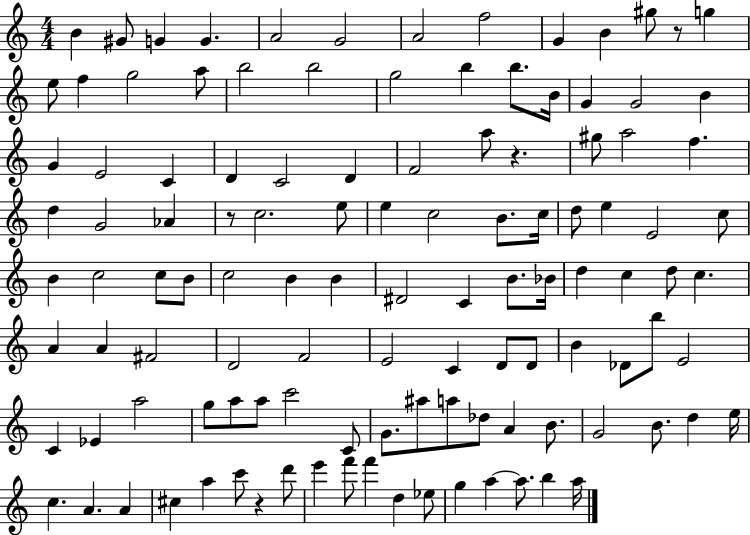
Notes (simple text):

B4/q G#4/e G4/q G4/q. A4/h G4/h A4/h F5/h G4/q B4/q G#5/e R/e G5/q E5/e F5/q G5/h A5/e B5/h B5/h G5/h B5/q B5/e. B4/s G4/q G4/h B4/q G4/q E4/h C4/q D4/q C4/h D4/q F4/h A5/e R/q. G#5/e A5/h F5/q. D5/q G4/h Ab4/q R/e C5/h. E5/e E5/q C5/h B4/e. C5/s D5/e E5/q E4/h C5/e B4/q C5/h C5/e B4/e C5/h B4/q B4/q D#4/h C4/q B4/e. Bb4/s D5/q C5/q D5/e C5/q. A4/q A4/q F#4/h D4/h F4/h E4/h C4/q D4/e D4/e B4/q Db4/e B5/e E4/h C4/q Eb4/q A5/h G5/e A5/e A5/e C6/h C4/e G4/e. A#5/e A5/e Db5/e A4/q B4/e. G4/h B4/e. D5/q E5/s C5/q. A4/q. A4/q C#5/q A5/q C6/e R/q D6/e E6/q F6/e F6/q D5/q Eb5/e G5/q A5/q A5/e. B5/q A5/s